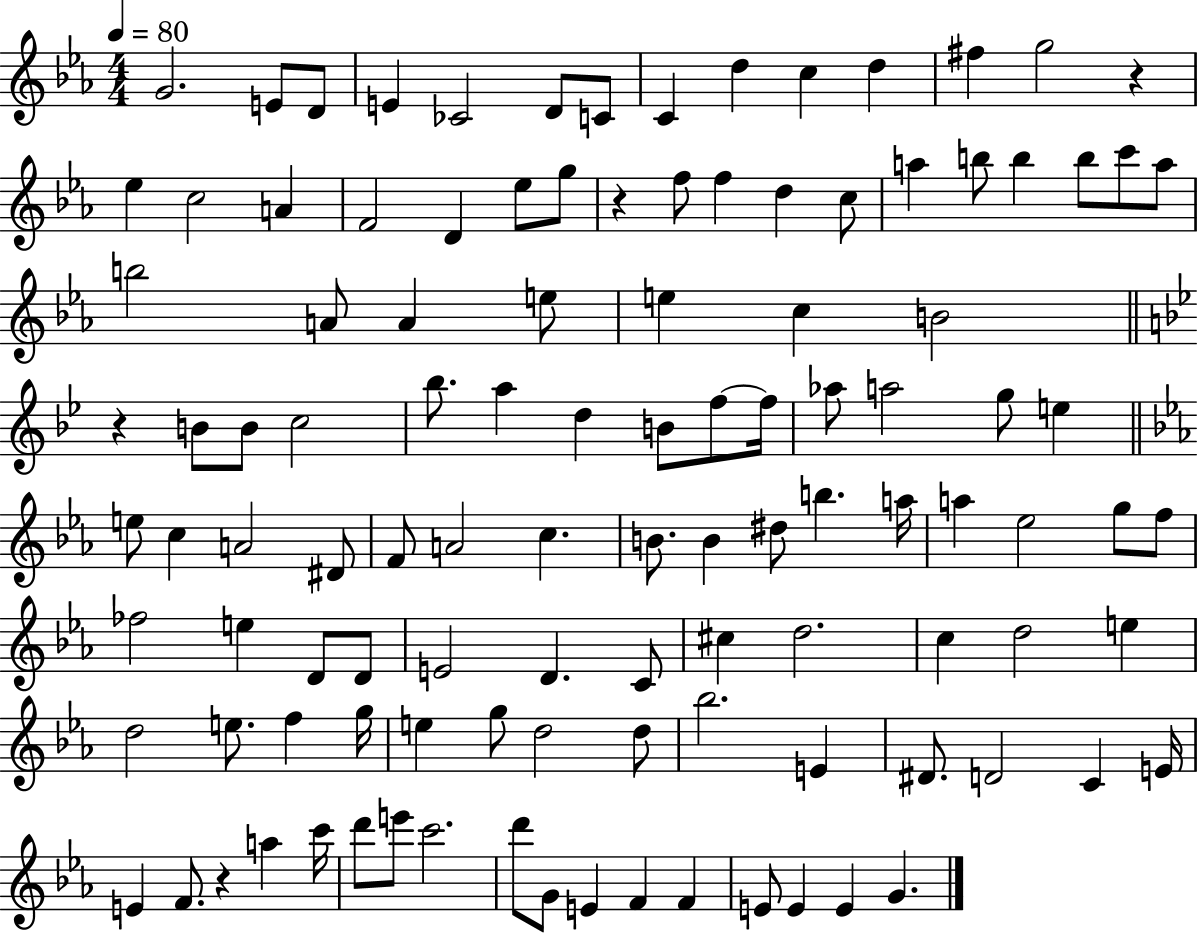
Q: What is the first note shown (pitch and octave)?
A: G4